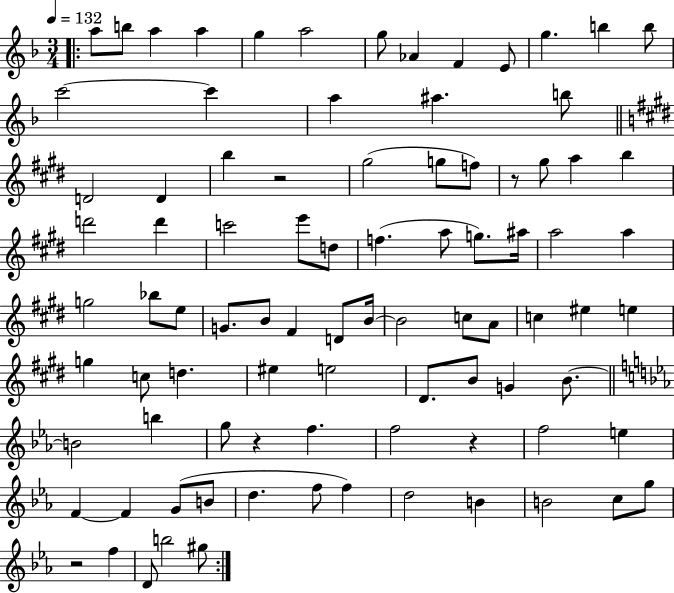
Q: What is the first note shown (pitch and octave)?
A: A5